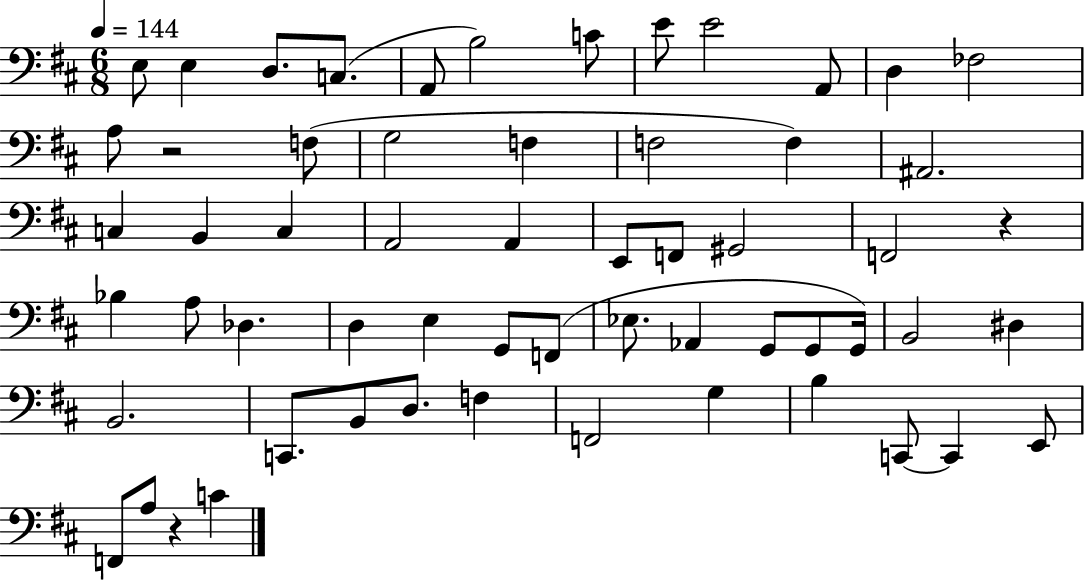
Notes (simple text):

E3/e E3/q D3/e. C3/e. A2/e B3/h C4/e E4/e E4/h A2/e D3/q Fb3/h A3/e R/h F3/e G3/h F3/q F3/h F3/q A#2/h. C3/q B2/q C3/q A2/h A2/q E2/e F2/e G#2/h F2/h R/q Bb3/q A3/e Db3/q. D3/q E3/q G2/e F2/e Eb3/e. Ab2/q G2/e G2/e G2/s B2/h D#3/q B2/h. C2/e. B2/e D3/e. F3/q F2/h G3/q B3/q C2/e C2/q E2/e F2/e A3/e R/q C4/q